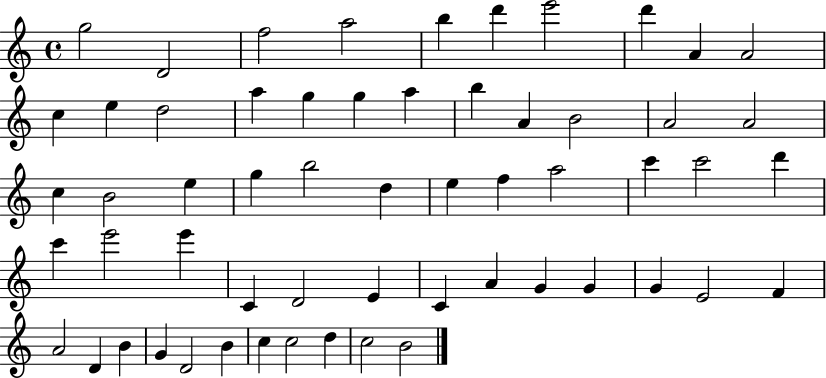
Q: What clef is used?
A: treble